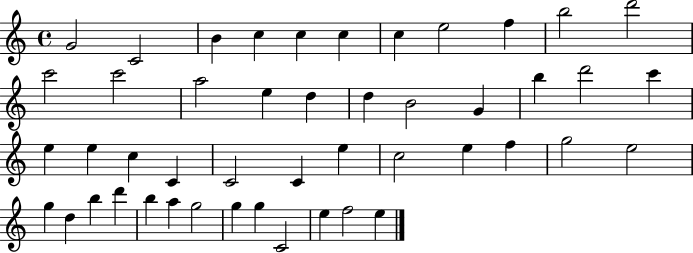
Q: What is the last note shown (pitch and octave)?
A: E5